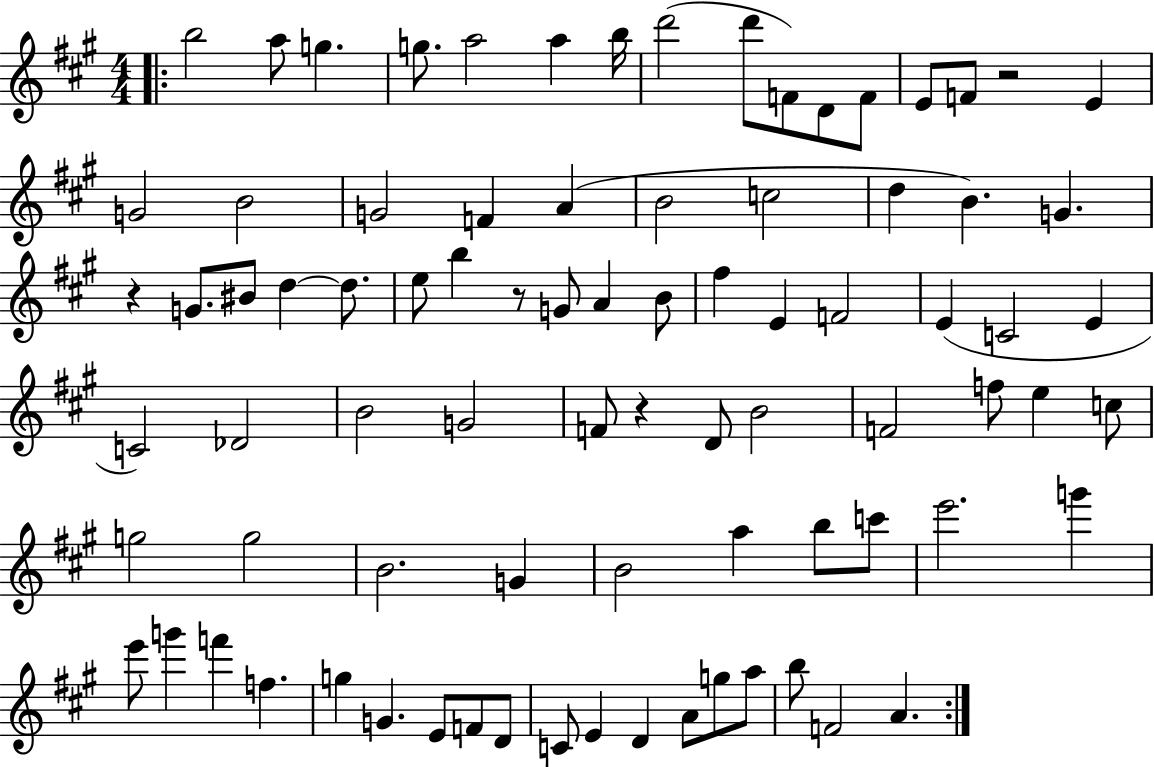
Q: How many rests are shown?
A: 4